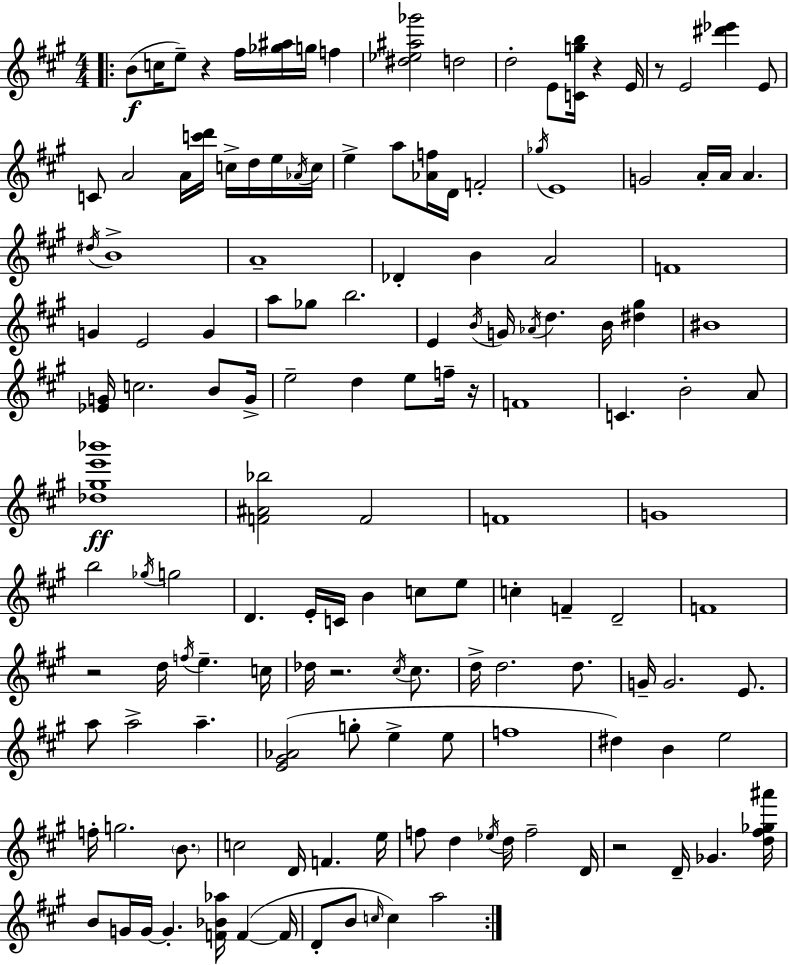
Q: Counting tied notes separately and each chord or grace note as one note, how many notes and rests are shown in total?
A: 146